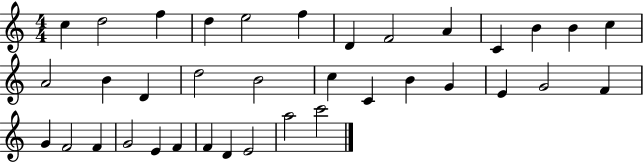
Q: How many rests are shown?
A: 0